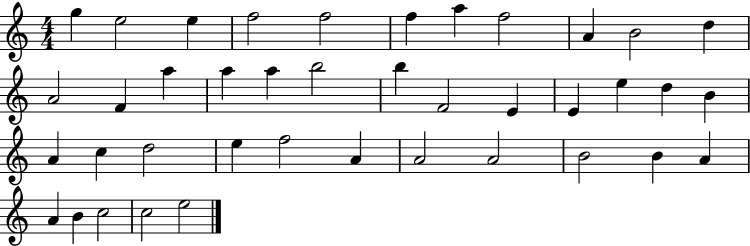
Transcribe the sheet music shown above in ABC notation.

X:1
T:
M:4/4
L:1/8
K:C
g2 e4 e2 | f4 f4 | f2 a2 f4 | A2 B4 d2 |
A4 F2 a2 | a2 a2 b4 | b2 F4 E2 | E2 e2 d2 B2 |
A2 c2 d4 | e2 f4 A2 | A4 A4 | B4 B2 A2 |
A2 B2 c4 | c4 e4 |]